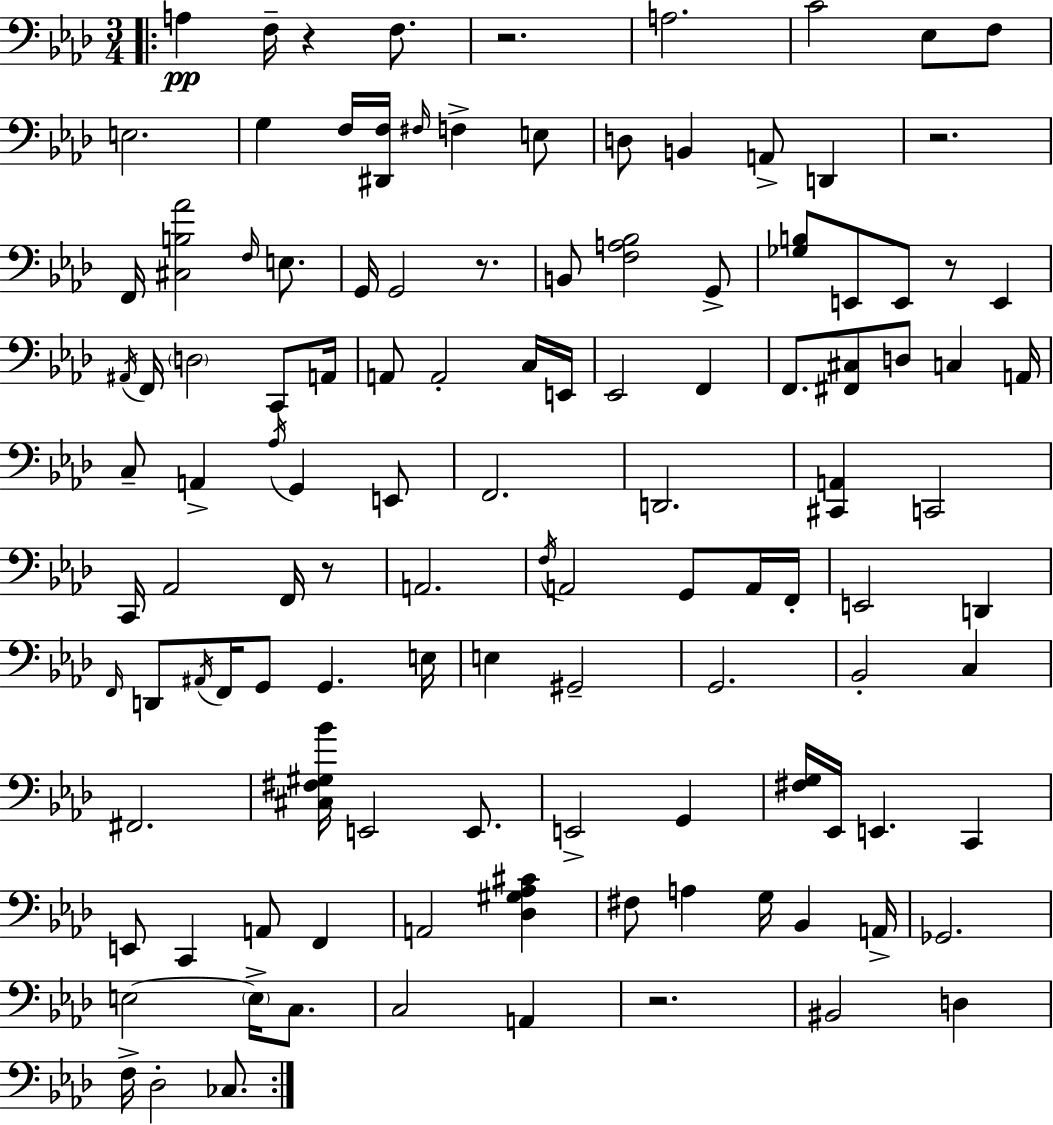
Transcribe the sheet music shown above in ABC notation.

X:1
T:
M:3/4
L:1/8
K:Fm clef=bass
|: !pp!=A,2 !tenuto!F,/2 z2 F,3/2 | z6 | =A,6 | C4 E, F, |
=E,6 | G,2 F,/2 [^D,,F,]/2 {^F,/2} !accent!=F,2 =E, | =D, =B,,2 !accent!=A,, =D,,2 | z6 |
F,,/2 [^C,=B,A]4 {F,/2} =E,3/2 | G,,/2 G,,4 z3/2 | =B,, [F,=A,_B,]4 !accent!G,, | [_G,=B,] =E,, =E,, z =E,,2 |
{/^A,,/2} F,,/2 =D,4 C,, =A,,/2 | =A,, .=A,,4 C,/2 =E,,/2 | E,,4 F,,2 | F,,3/2 [^F,,^C,] =D, =C,2 =A,,/2 |
!tenuto!C, !accent!=A,,2 {/_A,/2} G,,2 =E,, | F,,6 | =D,,6 | [^C,,=A,,]2 =C,,4 |
C,,/2 A,,4 F,,/2 z | =A,,6 | {/F,/2} =A,,4 G,, =A,,/2 .F,,/2 | =E,,4 =D,,2 |
{F,,/2} =D,, {/^A,,/2} F,,/2 G,, G,,3 =E,/2 | =E,2 !tenuto!^G,,4 | G,,6 | .B,,4 C,2 |
^F,,6 | [^C,^F,^G,B]/2 =E,,4 =E,,3/2 | !accent!=E,,4 G,,2 | [^F,G,]/2 E,,/2 =E,,3 C,,2 |
=E,, C,,2 =A,, F,,2 | =A,,4 [D,^G,_A,^C]2 | ^F, =A,2 G,/2 B,,2 !accent!=A,,/2 | _G,,6 |
=E,4- !accent!=E,/2 C,3/2 | C,4 =A,,2 | z6 | ^B,,4 =D,2 |
!accent!F,/2 .D,4 _C,3/2 :|